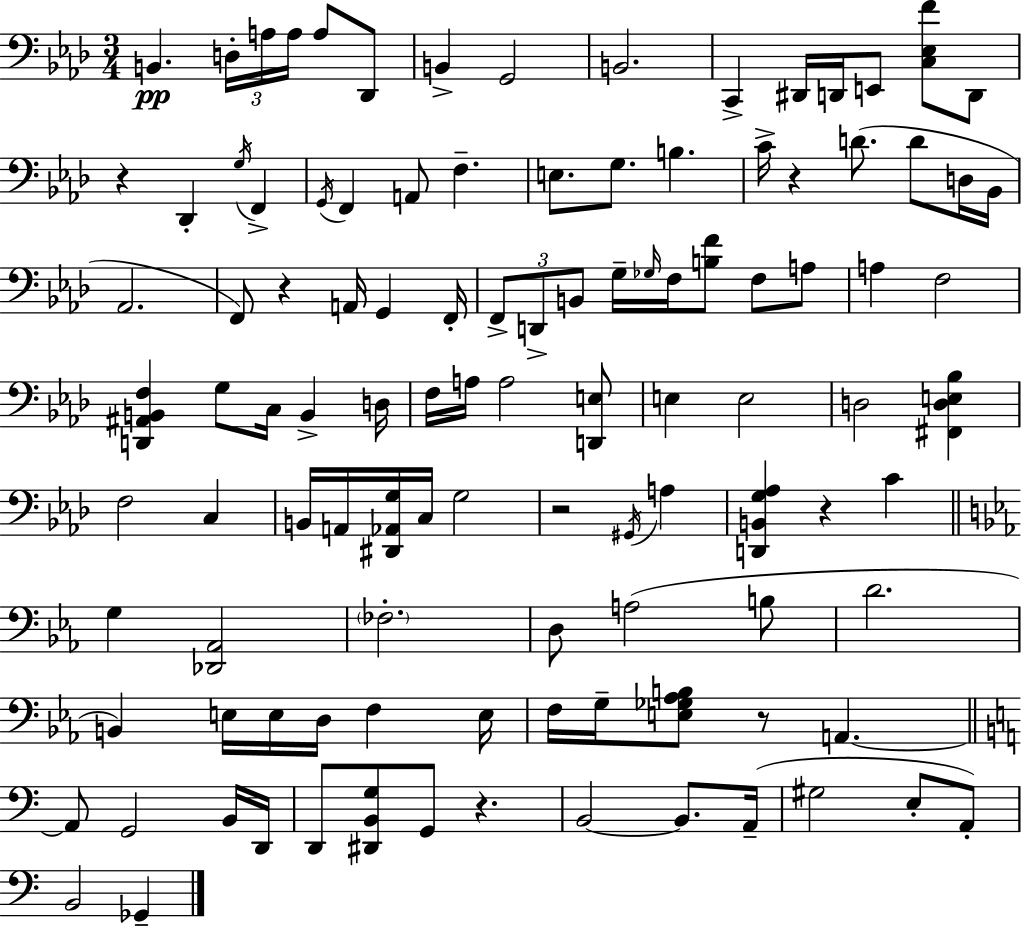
B2/q. 3(D3/s A3/s A3/s) A3/e Db2/e B2/q G2/h B2/h. C2/q D#2/s D2/s E2/e [C3,Eb3,F4]/e D2/e R/q Db2/q {G3/s} F2/q {G2/s} F2/q A2/e F3/q. E3/e. G3/e. B3/q. C4/s R/q D4/e. D4/e D3/s Bb2/s Ab2/h. F2/e R/q A2/s G2/q F2/s 3(F2/e D2/e B2/e) G3/s {Gb3/s} F3/s [B3,F4]/e F3/e A3/e A3/q F3/h [D2,A#2,B2,F3]/q G3/e C3/s B2/q D3/s F3/s A3/s A3/h [D2,E3]/e E3/q E3/h D3/h [F#2,D3,E3,Bb3]/q F3/h C3/q B2/s A2/s [D#2,Ab2,G3]/s C3/s G3/h R/h {G#2/s} A3/q [D2,B2,G3,Ab3]/q R/q C4/q G3/q [Db2,Ab2]/h Fb3/h. D3/e A3/h B3/e D4/h. B2/q E3/s E3/s D3/s F3/q E3/s F3/s G3/s [E3,Gb3,Ab3,B3]/e R/e A2/q. A2/e G2/h B2/s D2/s D2/e [D#2,B2,G3]/e G2/e R/q. B2/h B2/e. A2/s G#3/h E3/e A2/e B2/h Gb2/q